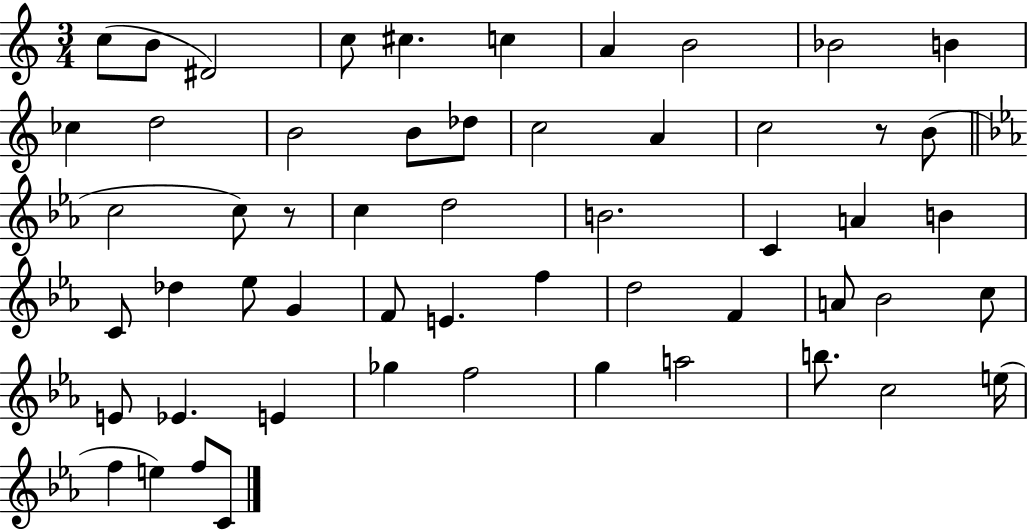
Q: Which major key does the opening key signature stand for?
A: C major